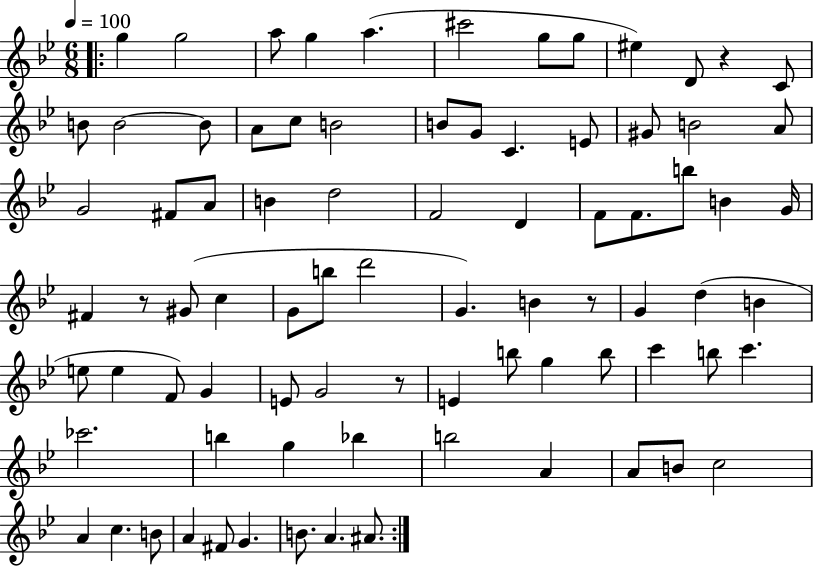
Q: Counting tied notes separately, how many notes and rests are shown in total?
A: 82